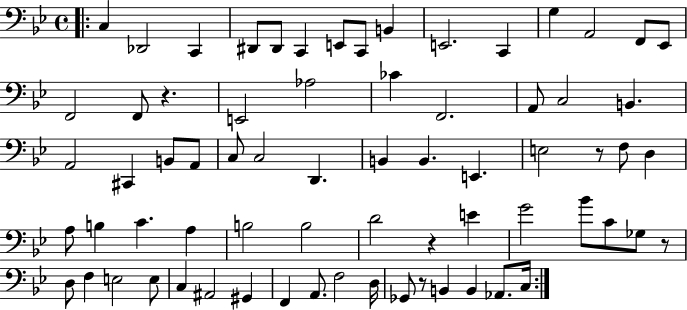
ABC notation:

X:1
T:
M:C
L:1/8
K:Bb clef=bass
|: C,2 _D,,4 C,,2 | ^D,, ^D,, C,,2 =E,, C,, =B,,2 | =E,,6 C,,2 | G,2 A,,4 F,, E,, |
F,,4 F,, z3 | =E,,4 _A,4 | _C2 F,,6 | A,, C,4 =B,,3 |
A,,4 ^C,,2 =B,, A,, | C, C,4 D,,3 | =B,,2 =B,,3 =E,,3 | =E,4 z F, D,2 |
A, =B,2 C3 A,2 | =B,4 =B,4 | D4 z2 =E2 | G4 B C _G, z |
D, F,2 =E,4 =E, | C,2 ^A,,4 ^G,,2 | F,,2 A,,3/2 F,4 D,/2 | _G,, z =B,,2 =B,,2 _A,,3/2 C,/2 :|